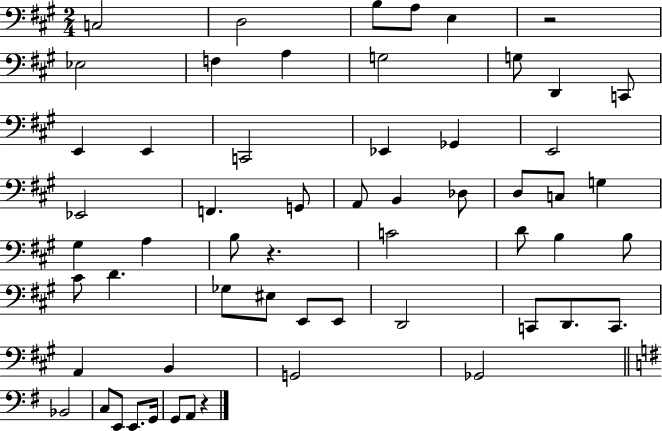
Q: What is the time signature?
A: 2/4